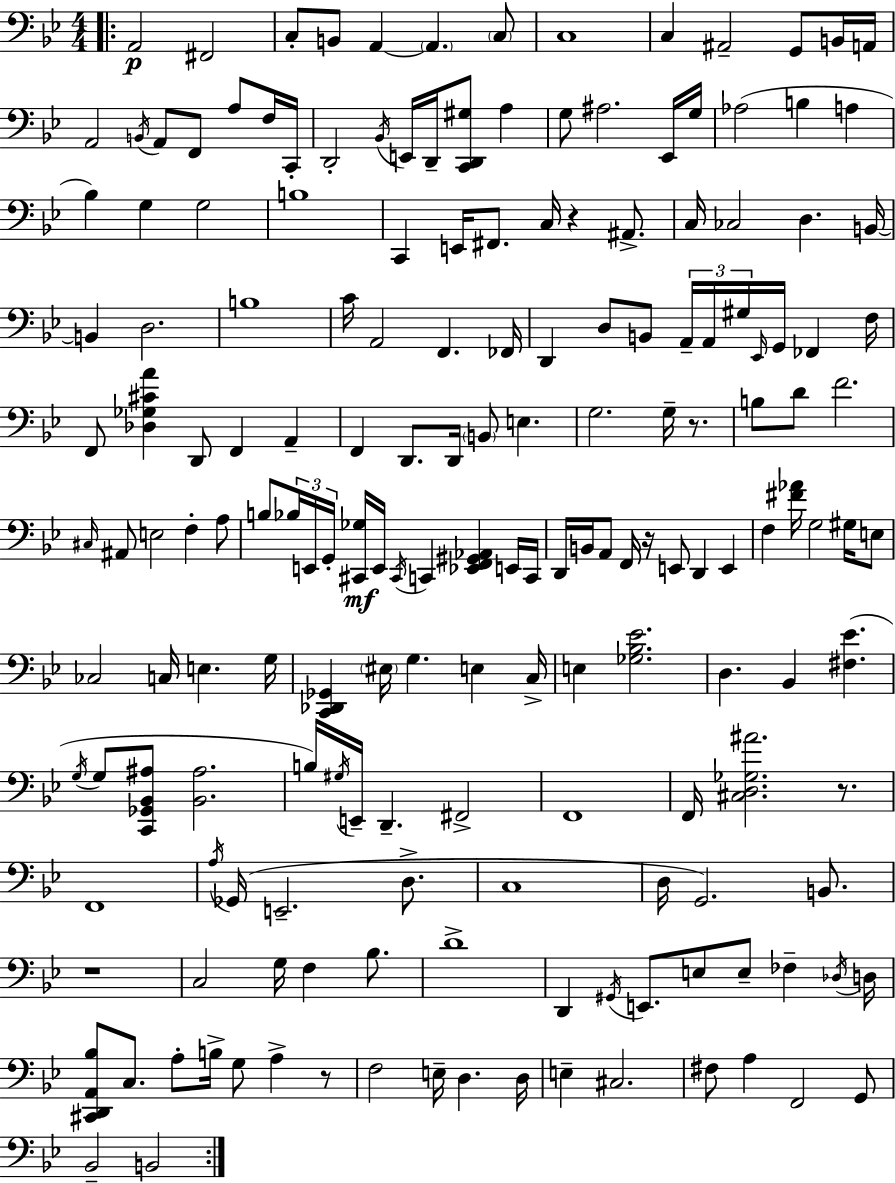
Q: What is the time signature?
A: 4/4